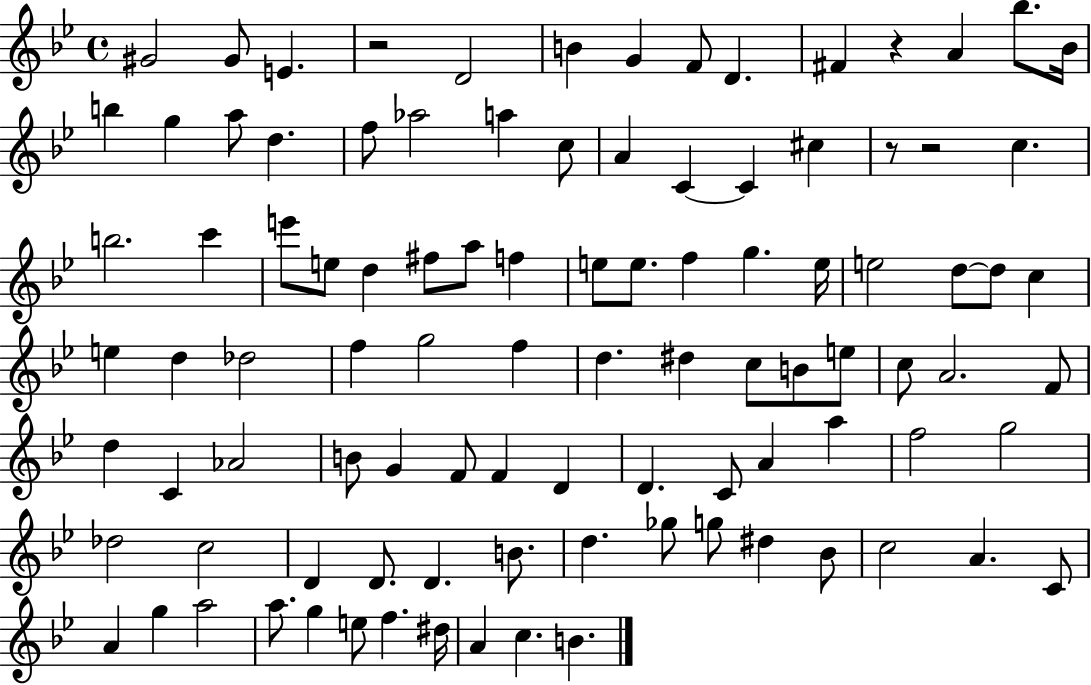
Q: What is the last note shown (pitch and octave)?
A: B4